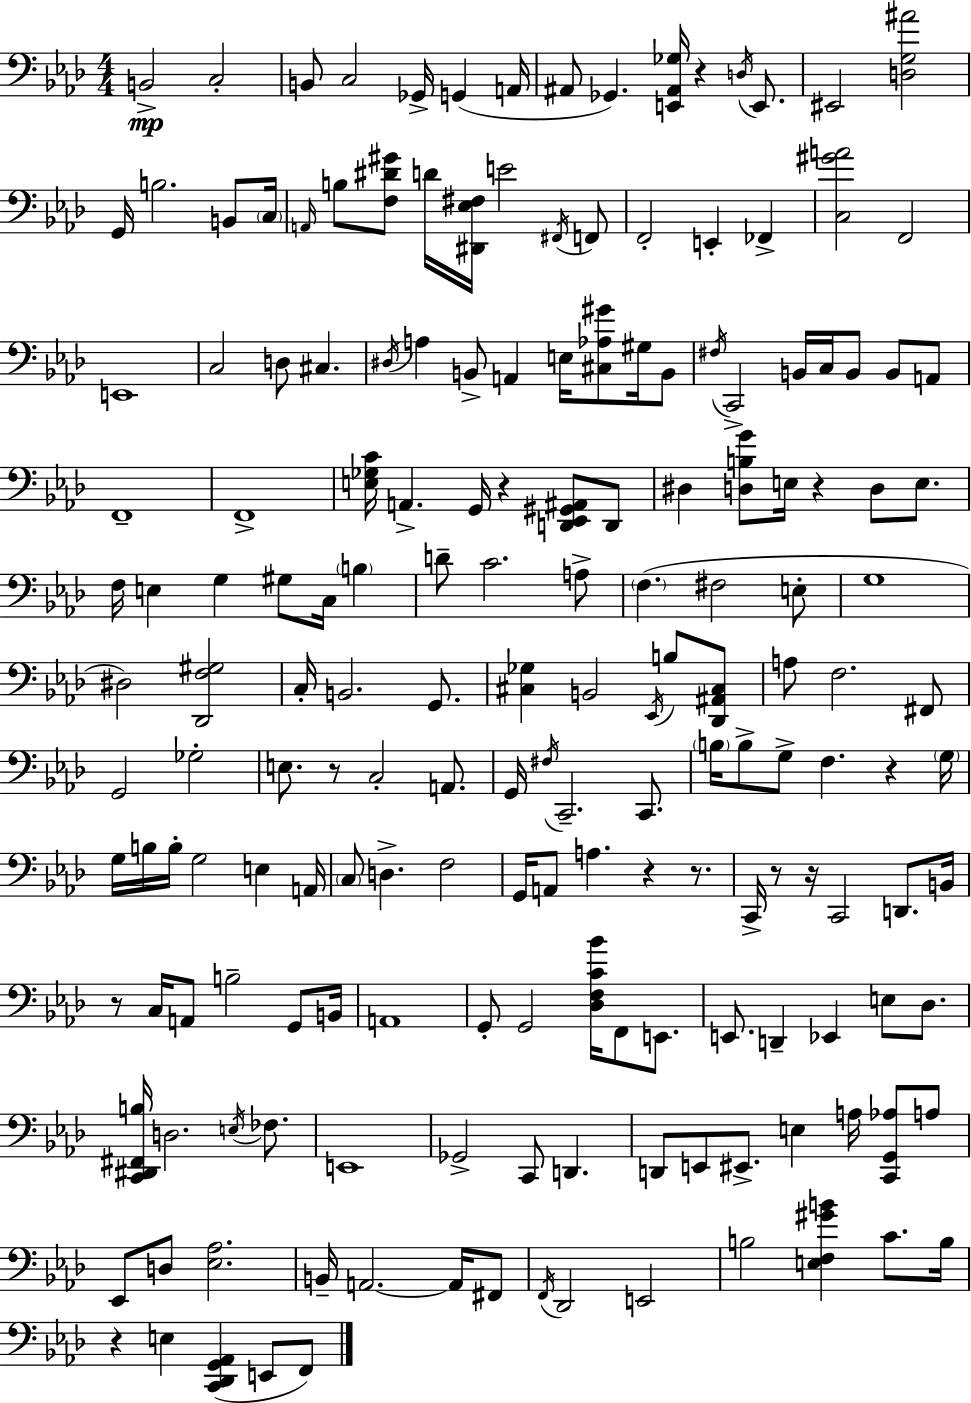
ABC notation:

X:1
T:
M:4/4
L:1/8
K:Ab clef=bass
!mp!!accent!=B,,4 .C,4 | =B,, C,4 !accent!_G,,/2 (=G,,2 =A,,/2 | ^A,, _G,,3) [=E,,^A,,_G,]/2 z2 {/=D,/2} =E,,3/2 | ^E,,4 [=D,G,^A]4 |
G,,/2 =B,6 =B,, C,/2 | {=A,,/2} =B, [F,^D^G] =D/2 [^D,,E,^F,]/2 =E4 {/^F,,/2} =F,, | .F,,4 .=E,,2 !accent!_F,,2 | [C,^G=A]4 F,,4 |
=E,,8 | C,4 =D, ^C,3 | {/^D,/2} =A,2 !accent!=B,, =A,,2 =E,/2 [^C,_A,^G] ^G,/2 =B,, | {/^F,/2} !accent!C,,4 =B,,/2 C,/2 =B,, =B,, =A,, |
!tenuto!F,,8 | !accent!F,,8 | [=E,_G,C]/2 !accent!=A,,3 =G,,/2 z2 [=D,,_E,,^G,,^A,,] =D,, | ^D,2 [=D,=B,G] =E,/2 z2 =D, =E,3/2 |
F,/2 =E,2 G,2 ^G, C,/2 =B,2 | !tenuto!=D C6 !accent!=A, | (F,3 ^F,4 .=E, | G,8 |
^D,4) [_D,,F,^G,]4 | .C,/2 =B,,6 G,,3/2 | [^C,_G,]2 =B,,4 {/E,,/2} =B, [D,,^A,,^C,] | =A, F,6 ^F,, |
G,,4 ._G,4 | =E,3/2 z .C,4 =A,,3/2 | G,,/2 {/^F,/2} !tenuto!C,,6 C,,3/2 | =B,/2 !accent!=B, !accent!G, F,3 z2 G,/2 |
G,/2 =B,/2 .=B,/2 G,4 =E,2 =A,,/2 | C, !accent!=D,3 F,4 | G,,/2 =A,, =A,3 z2 z3/2 | !accent!C,,/2 z z/2 C,,4 =D,,3/2 =B,,/2 |
z C,/2 =A,, !tenuto!=B,4 G,, =B,,/2 | =A,,8 | .G,, G,,4 [D,F,CB]/2 F,, =E,,3/2 | =E,,3/2 !tenuto!=D,,2 _E,,2 =E, _D,3/2 |
[C,,^D,,^F,,=B,]/2 =D,6 {/=E,/2} _F,3/2 | =E,,8 | !accent!_G,,4 C,, =D,,3 | =D,, =E,, !accent!^E,,3/2 =E,2 =A,/2 [C,,G,,_A,] =A, |
E,, =D, [E,A,]6 | !tenuto!=B,,/2 =A,,6- =A,,/2 ^F,, | {/F,,/2} D,,4 =E,,4 | =B,4 [=E,F,^G=B]2 C3/2 =B,/2 |
z2 =E,2 ([C,,D,,G,,A,,]2 =E,, F,,) |]